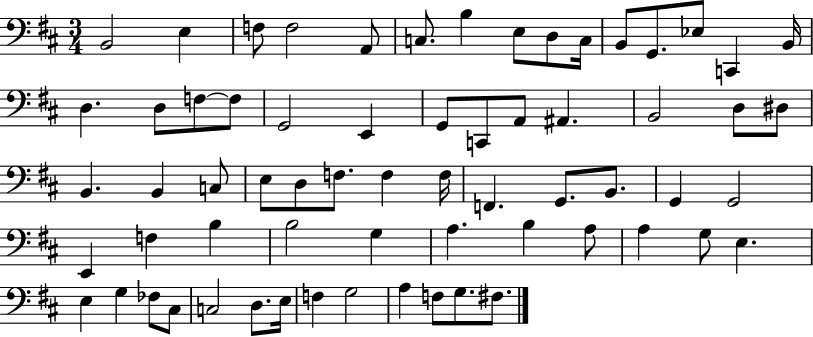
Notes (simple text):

B2/h E3/q F3/e F3/h A2/e C3/e. B3/q E3/e D3/e C3/s B2/e G2/e. Eb3/e C2/q B2/s D3/q. D3/e F3/e F3/e G2/h E2/q G2/e C2/e A2/e A#2/q. B2/h D3/e D#3/e B2/q. B2/q C3/e E3/e D3/e F3/e. F3/q F3/s F2/q. G2/e. B2/e. G2/q G2/h E2/q F3/q B3/q B3/h G3/q A3/q. B3/q A3/e A3/q G3/e E3/q. E3/q G3/q Fb3/e C#3/e C3/h D3/e. E3/s F3/q G3/h A3/q F3/e G3/e. F#3/e.